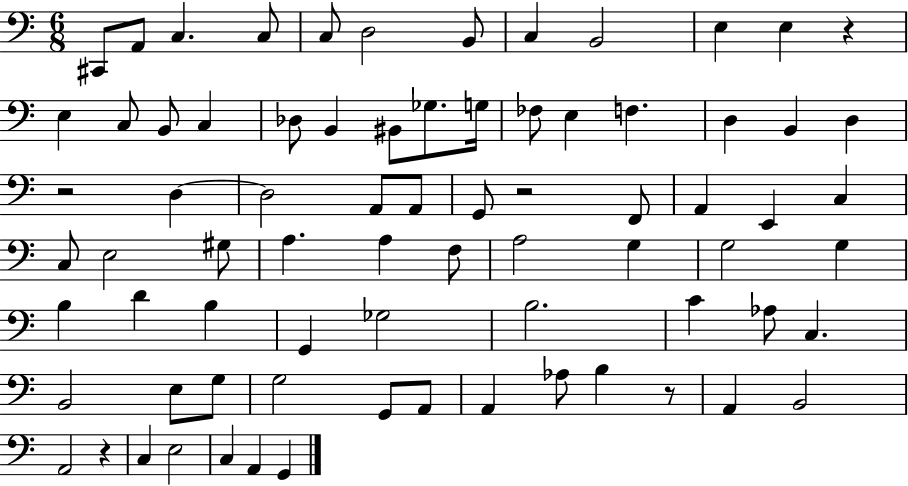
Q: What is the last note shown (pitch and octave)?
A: G2